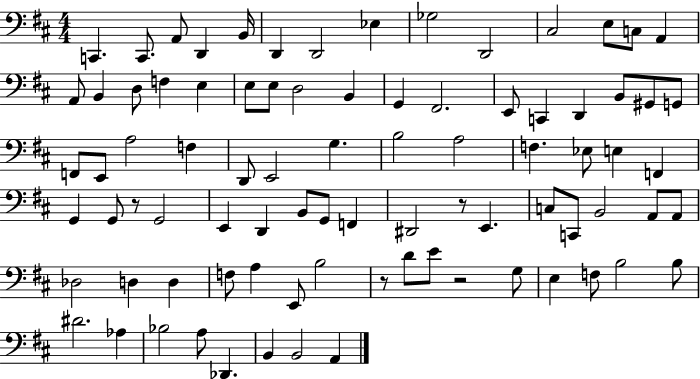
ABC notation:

X:1
T:
M:4/4
L:1/8
K:D clef=bass
=C,,3 =C,,3/2 A,, D,,2 B,,/2 | D,,2 D,,4 _E,2 | _G,4 D,,4 | C,4 E, =C, A,,2 |
A,, B,,2 D, =F,2 E,2 | E, E, D,4 B,,2 | G,,2 F,,6 | E,, =C,,2 D,,2 B,, ^G,, =G,, |
=F,, E,, A,4 =F,2 | D,, E,,4 G,3 | B,4 A,4 | =F,3 _E, =E,2 =F,,2 |
G,,2 G,, z G,,4 | E,,2 D,,2 B,, G,, =F,,2 | ^D,,4 z E,,3 | =C, =C,, B,,4 A,, A,, |
_D,4 =D,2 =D,2 | =F, A,2 E,, B,4 | z D E z4 G, | E,2 =F, B,4 B, |
^D6 _A,2 | _B,4 A, _D,,3 | B,,2 B,,4 A,,2 |]